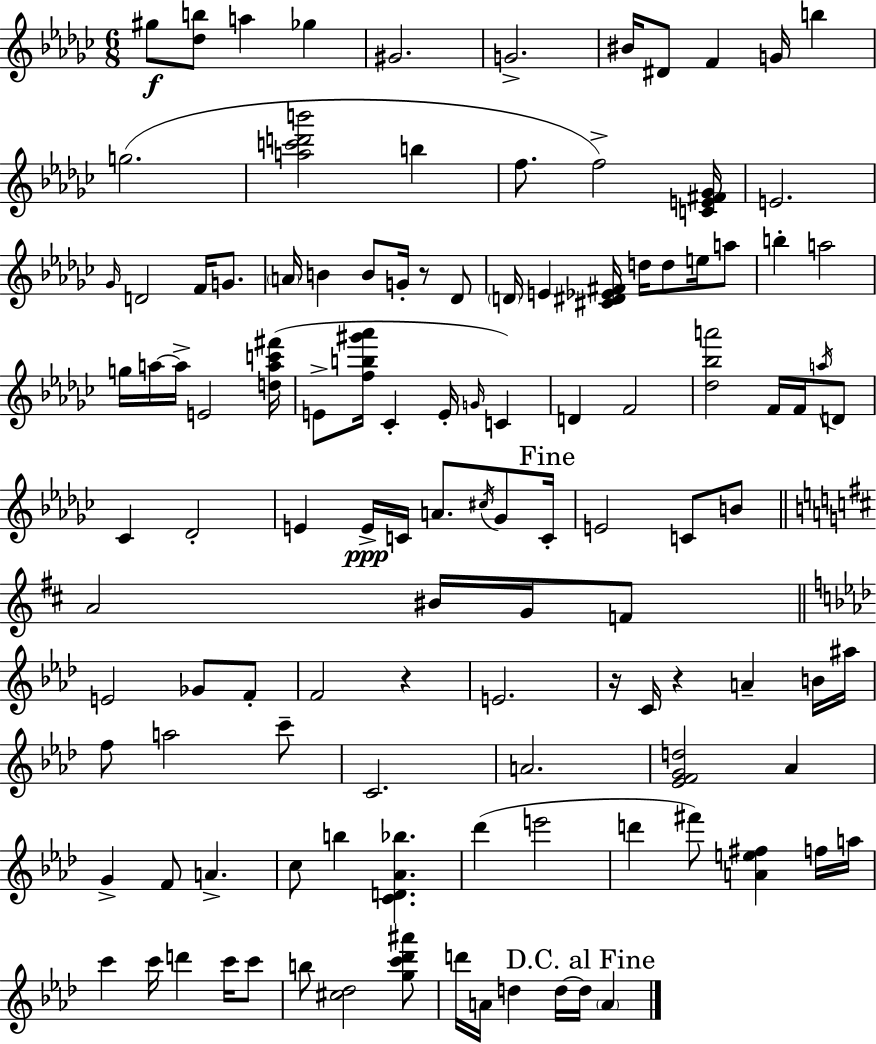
{
  \clef treble
  \numericTimeSignature
  \time 6/8
  \key ees \minor
  gis''8\f <des'' b''>8 a''4 ges''4 | gis'2. | g'2.-> | bis'16 dis'8 f'4 g'16 b''4 | \break g''2.( | <a'' c''' d''' b'''>2 b''4 | f''8. f''2->) <c' e' fis' ges'>16 | e'2. | \break \grace { ges'16 } d'2 f'16 g'8. | \parenthesize a'16 b'4 b'8 g'16-. r8 des'8 | \parenthesize d'16 e'4 <cis' dis' ees' fis'>16 d''16 d''8 e''16 a''8 | b''4-. a''2 | \break g''16 a''16~ a''16-> e'2 <d'' a'' c''' fis'''>16( | e'8-> <f'' b'' gis''' aes'''>16 ces'4-. e'16-. \grace { g'16 }) c'4 | d'4 f'2 | <des'' bes'' a'''>2 f'16 f'16 \acciaccatura { a''16 } d'8 | \break ces'4 des'2-. | e'4 e'16->\ppp c'16 a'8. \acciaccatura { cis''16 } ges'8 c'16-. | \once \override Score.RehearsalMark.break-visibility = #begin-of-line-invisible \once \override Score.RehearsalMark.self-alignment-X = #RIGHT \mark "Fine" e'2 c'8 b'8 | \bar "||" \break \key d \major a'2 bis'16 g'16 f'8 | \bar "||" \break \key f \minor e'2 ges'8 f'8-. | f'2 r4 | e'2. | r16 c'16 r4 a'4-- b'16 ais''16 | \break f''8 a''2 c'''8-- | c'2. | a'2. | <ees' f' g' d''>2 aes'4 | \break g'4-> f'8 a'4.-> | c''8 b''4 <c' d' aes' bes''>4. | des'''4( e'''2 | d'''4 fis'''8) <a' e'' fis''>4 f''16 a''16 | \break c'''4 c'''16 d'''4 c'''16 c'''8 | b''8 <cis'' des''>2 <g'' c''' des''' ais'''>8 | d'''16 a'16 d''4 d''16~ d''16 \parenthesize a'4 | \once \override Score.RehearsalMark.break-visibility = #begin-of-line-invisible \once \override Score.RehearsalMark.self-alignment-X = #RIGHT \mark "D.C. al Fine" \bar "|."
}